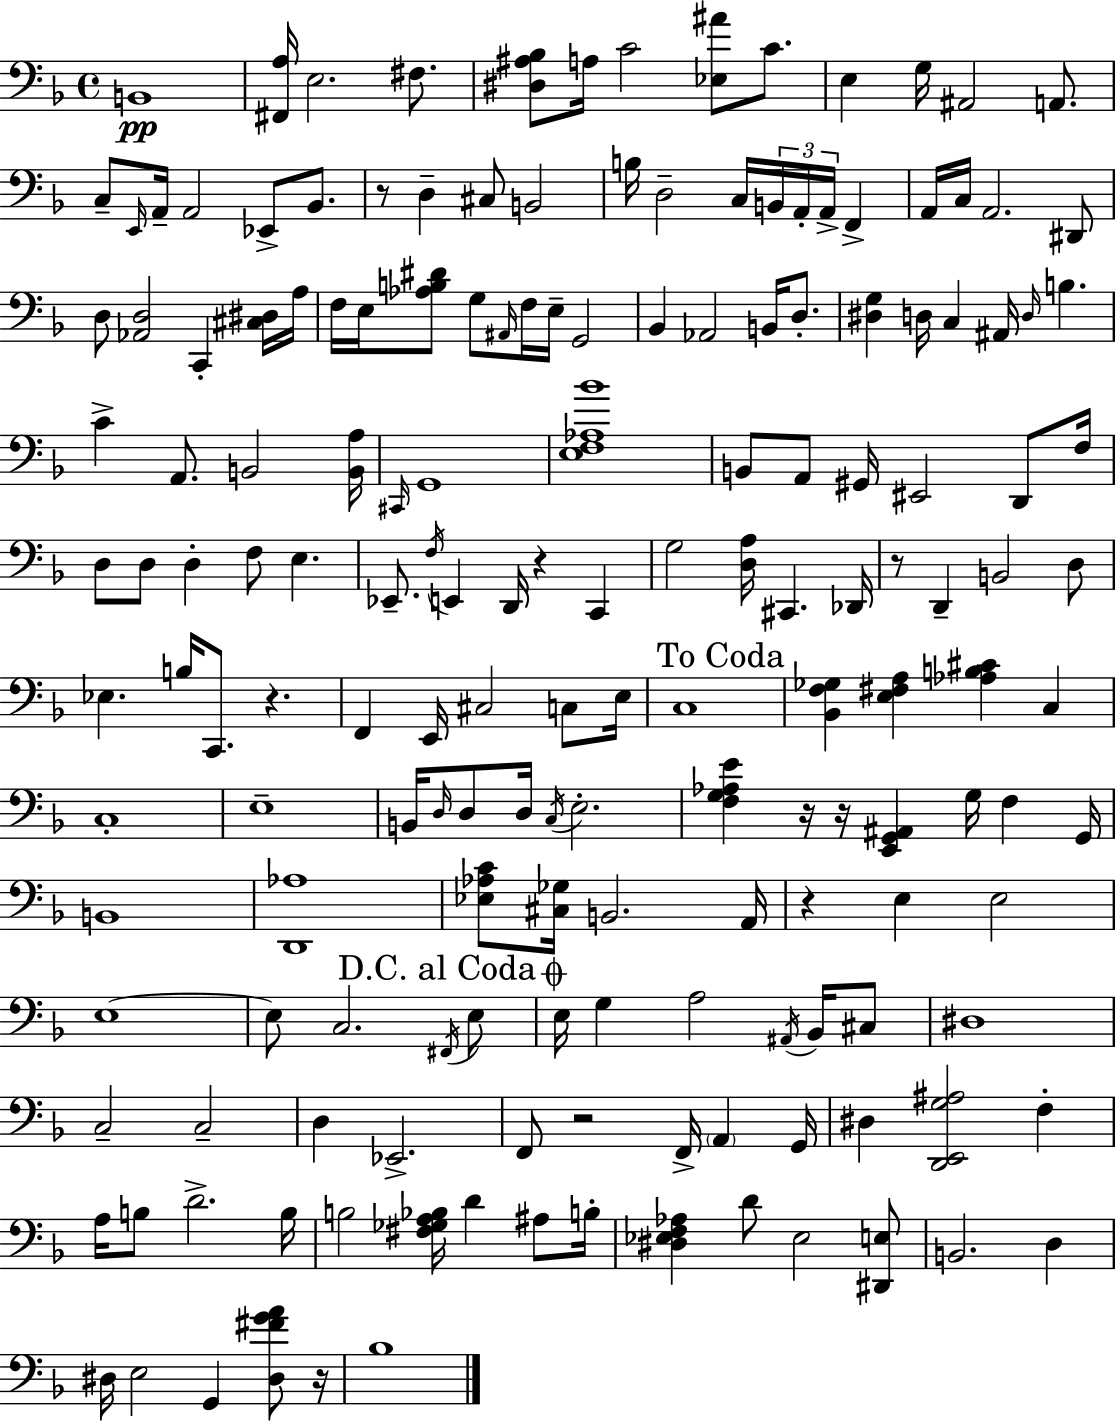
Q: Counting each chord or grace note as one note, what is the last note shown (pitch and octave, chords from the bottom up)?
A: Bb3